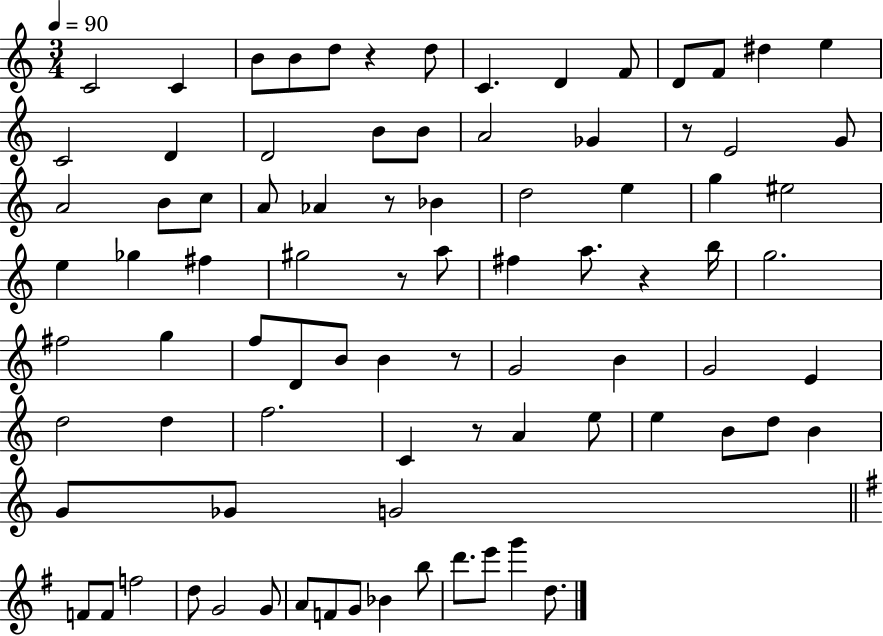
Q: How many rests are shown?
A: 7